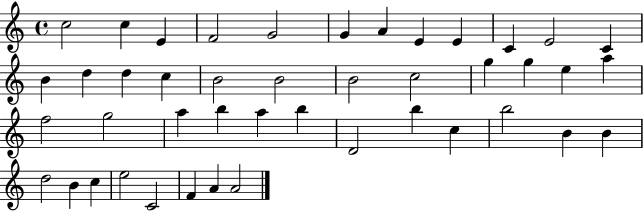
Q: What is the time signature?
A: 4/4